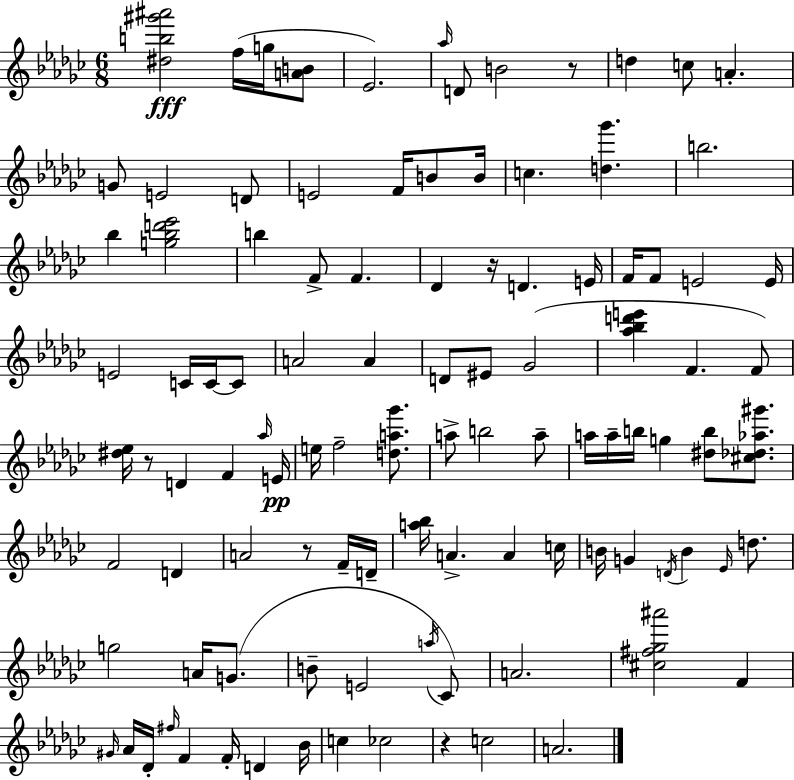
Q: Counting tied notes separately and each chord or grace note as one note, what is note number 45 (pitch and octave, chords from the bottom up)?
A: F4